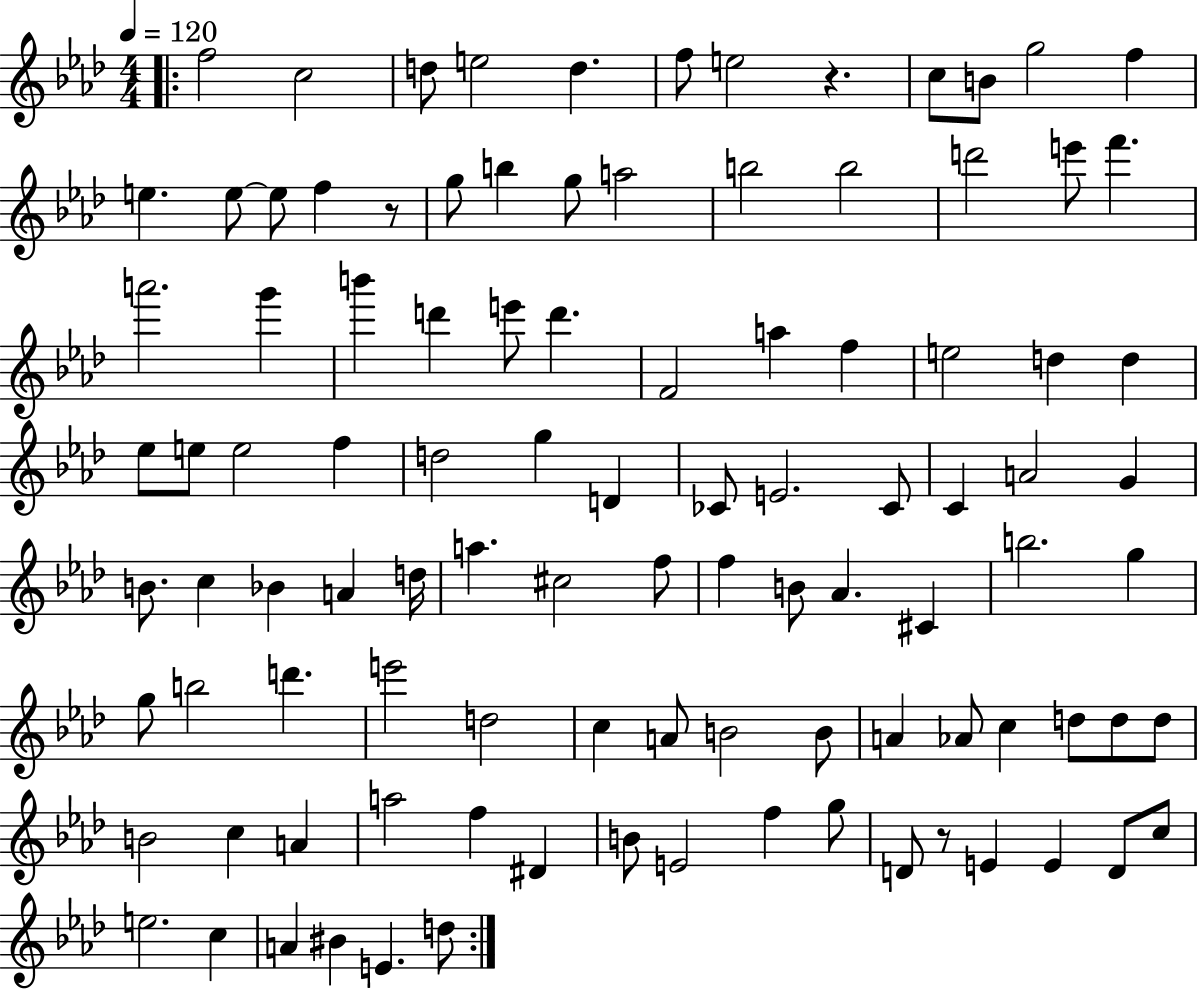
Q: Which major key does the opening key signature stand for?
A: Ab major